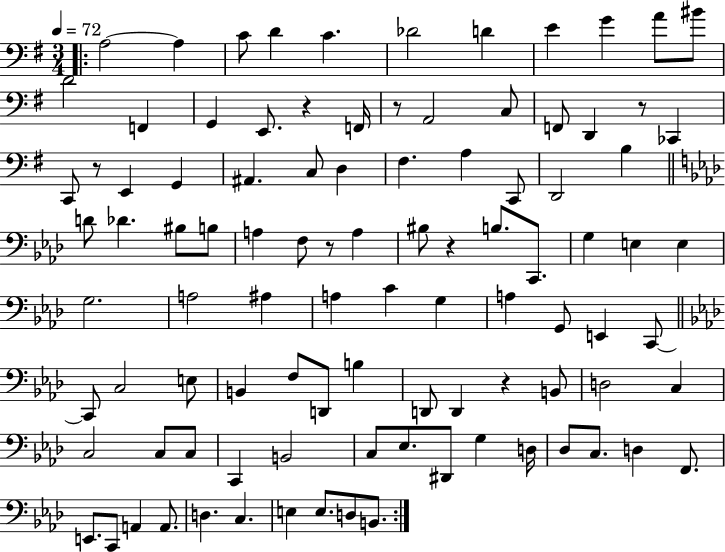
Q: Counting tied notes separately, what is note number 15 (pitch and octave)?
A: E2